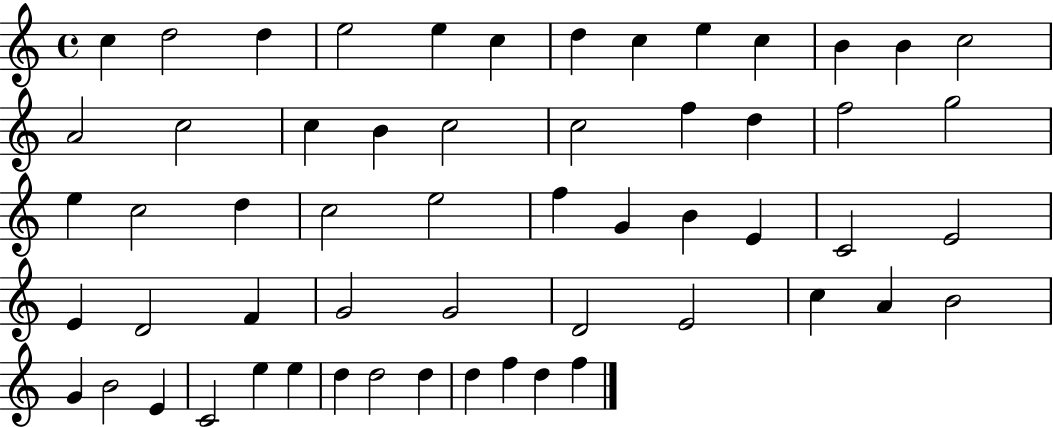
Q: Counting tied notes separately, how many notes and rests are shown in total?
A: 57